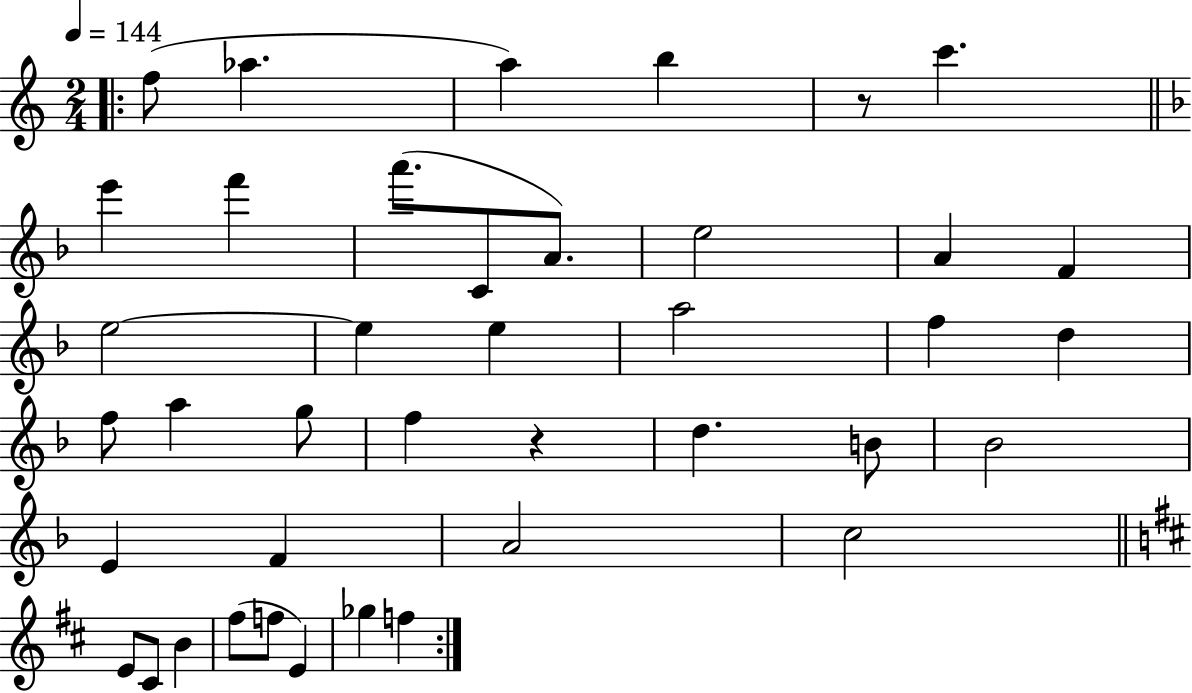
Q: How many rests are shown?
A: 2